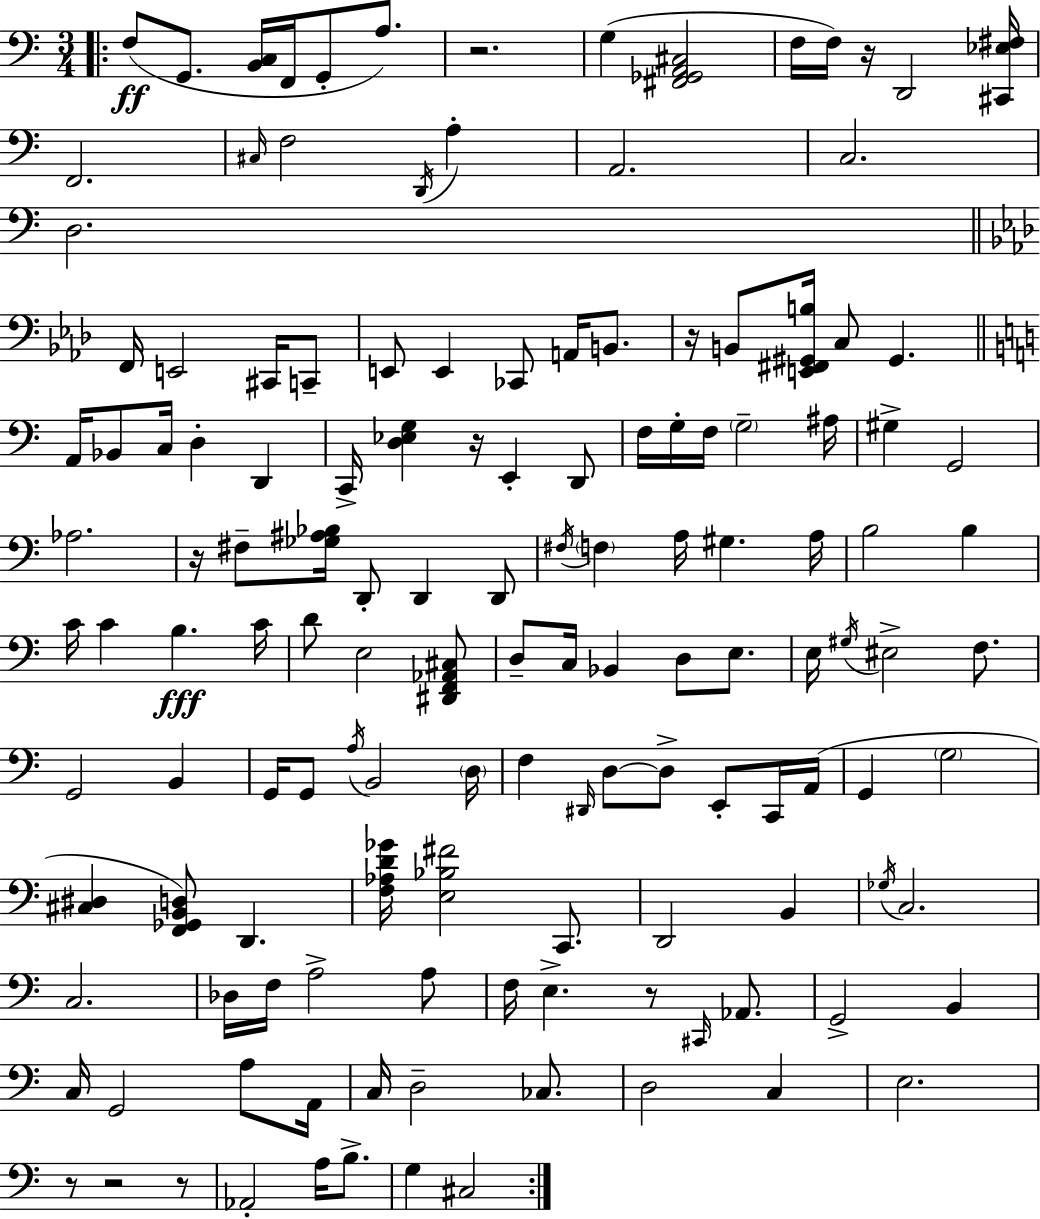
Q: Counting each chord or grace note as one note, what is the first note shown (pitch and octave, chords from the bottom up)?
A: F3